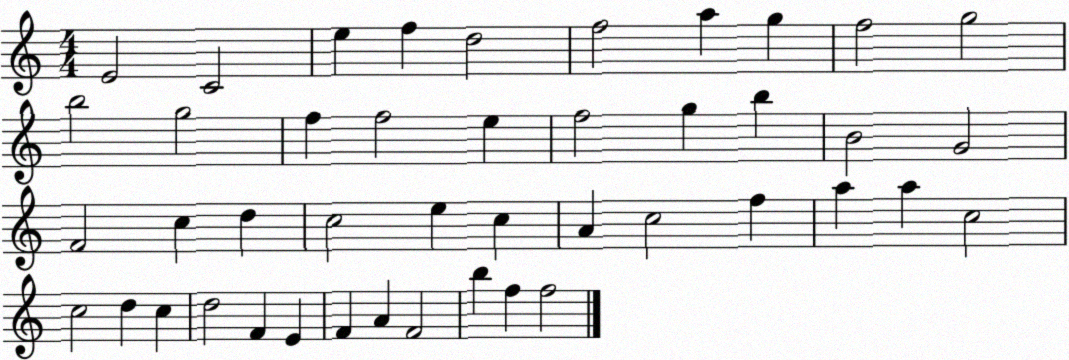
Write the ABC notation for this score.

X:1
T:
M:4/4
L:1/8
K:C
E4 C4 | e2 f2 d4 | f4 a2 g2 | f4 g4 |
b4 g4 | f2 f4 e2 | f4 g2 b2 | B4 G4 |
F4 c2 d2 | c4 e2 c2 | A2 c4 f2 | a2 a2 c4 |
c4 d2 c2 | d4 F2 E2 | F2 A2 F4 | b2 f2 f4 |]